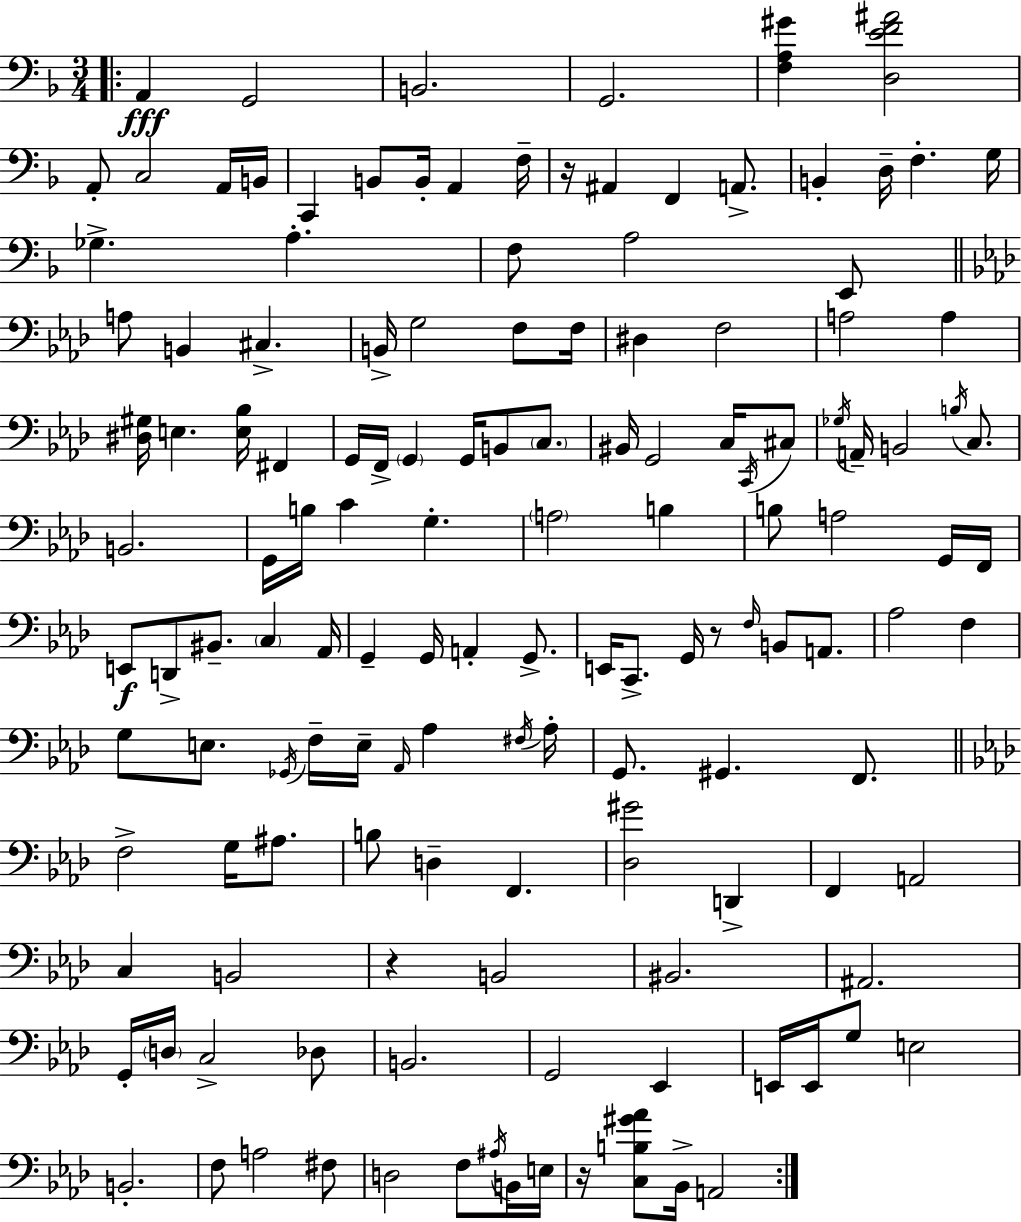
{
  \clef bass
  \numericTimeSignature
  \time 3/4
  \key d \minor
  \repeat volta 2 { \bar ".|:" a,4\fff g,2 | b,2. | g,2. | <f a gis'>4 <d e' f' ais'>2 | \break a,8-. c2 a,16 b,16 | c,4 b,8 b,16-. a,4 f16-- | r16 ais,4 f,4 a,8.-> | b,4-. d16-- f4.-. g16 | \break ges4.-> a4.-. | f8 a2 e,8 | \bar "||" \break \key f \minor a8 b,4 cis4.-> | b,16-> g2 f8 f16 | dis4 f2 | a2 a4 | \break <dis gis>16 e4. <e bes>16 fis,4 | g,16 f,16-> \parenthesize g,4 g,16 b,8 \parenthesize c8. | bis,16 g,2 c16 \acciaccatura { c,16 } cis8 | \acciaccatura { ges16 } a,16-- b,2 \acciaccatura { b16 } c8. | \break b,2. | g,16 b16 c'4 g4.-. | \parenthesize a2 b4 | b8 a2 g,16 f,16 | \break e,8\f d,8-> bis,8.-- \parenthesize c4 aes,16 | g,4-- g,16 a,4-. g,8.-> | e,16 c,8.-> g,16 r8 \grace { f16 } b,8 a,8. | aes2 f4 | \break g8 e8. \acciaccatura { ges,16 } f16-- e16-- \grace { aes,16 } aes4 \acciaccatura { fis16 } aes16-. | g,8. gis,4. f,8. | \bar "||" \break \key aes \major f2-> g16 ais8. | b8 d4-- f,4. | <des gis'>2 d,4-> | f,4 a,2 | \break c4 b,2 | r4 b,2 | bis,2. | ais,2. | \break g,16-. \parenthesize d16 c2-> des8 | b,2. | g,2 ees,4 | e,16 e,16 g8 e2 | \break b,2.-. | f8 a2 fis8 | d2 f8 \acciaccatura { ais16 } b,16 e16 | r16 <c b gis' aes'>8 bes,16-> a,2 | \break }
}